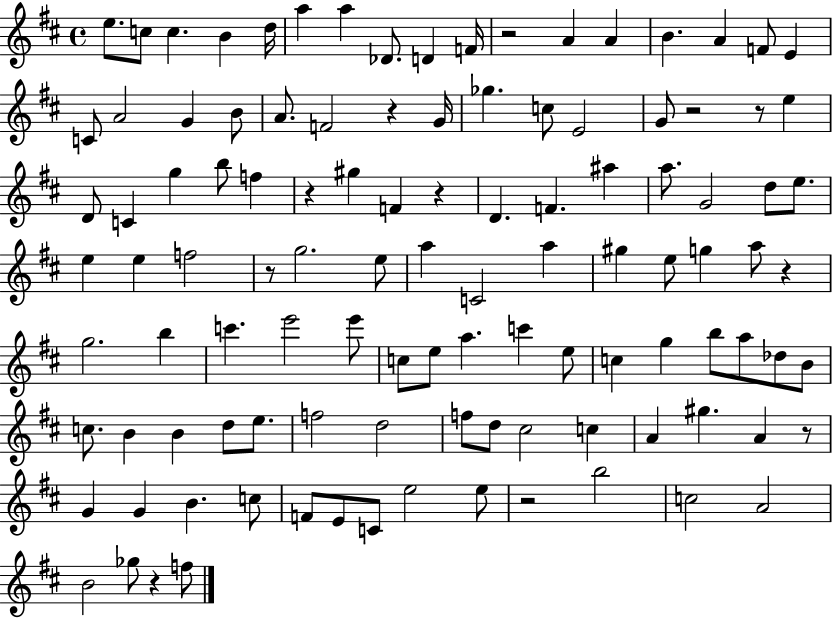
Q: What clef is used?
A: treble